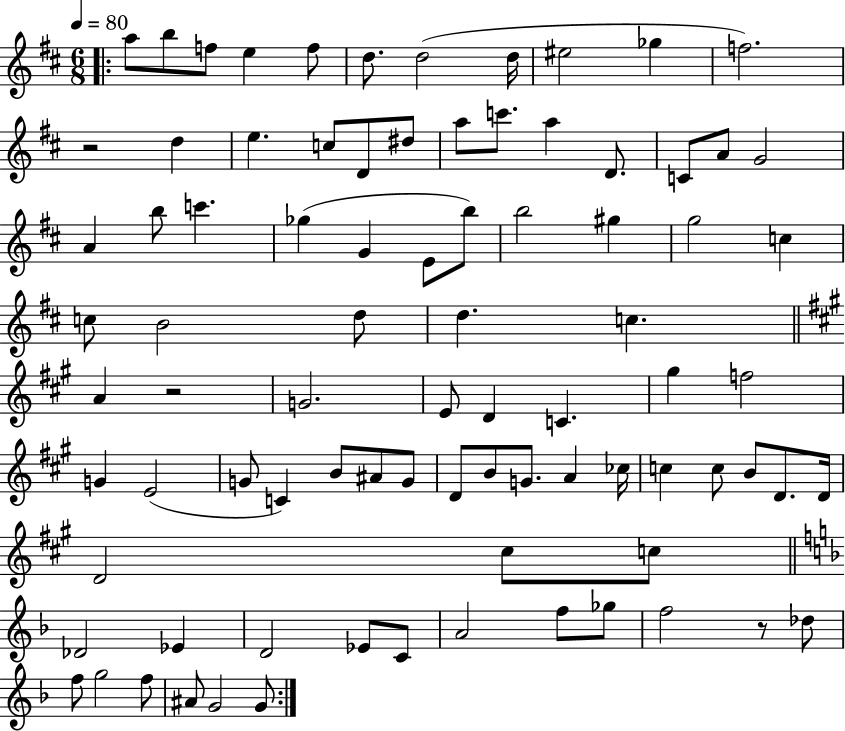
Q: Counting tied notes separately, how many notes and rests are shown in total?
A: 85